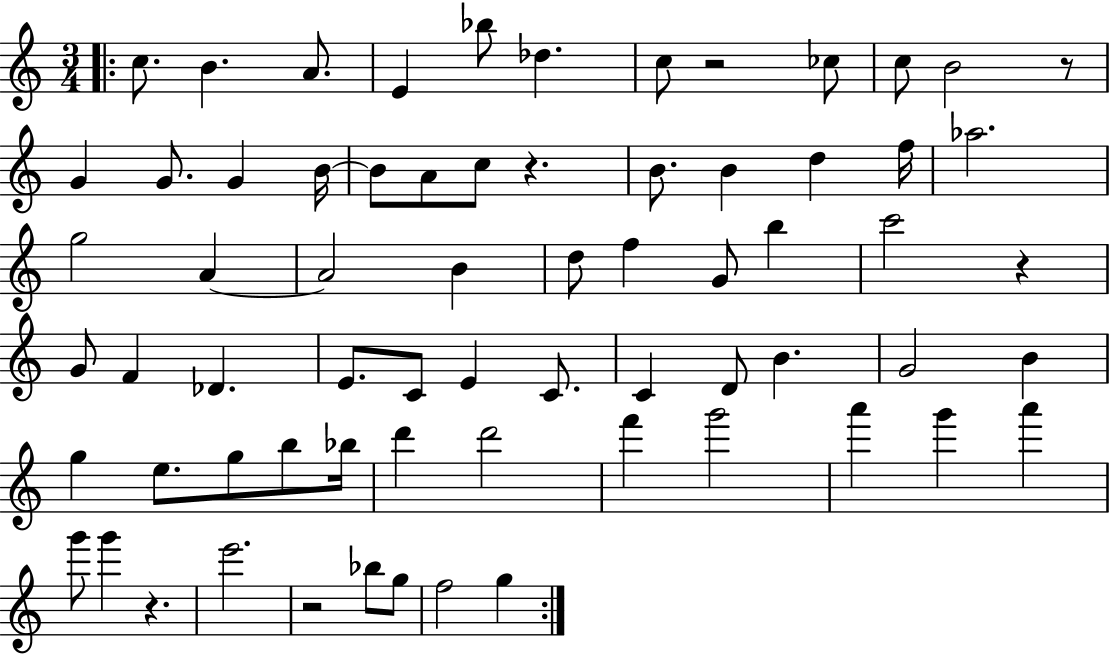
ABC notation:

X:1
T:
M:3/4
L:1/8
K:C
|: c3/2 B3 A3/2 | E2 _b _d3 | c z4 _c | c B4 z |
G2 G3/2 G2 B/2- | B A c z3 | B3/2 B2 d2 f/2 | _a6 |
g4 A2- | A4 B2 | d f2 G b2 | c'4 z2 |
G F2 _D3 | E3/2 C E2 C3/2 | C2 D B3 | G4 B2 |
g2 e3/2 g b _b/2 | d'2 d'4 | f'2 g'4 | a'2 g'2 a'2 |
g' g'2 z3 | e'6 | z4 _b g | f4 g2 :|